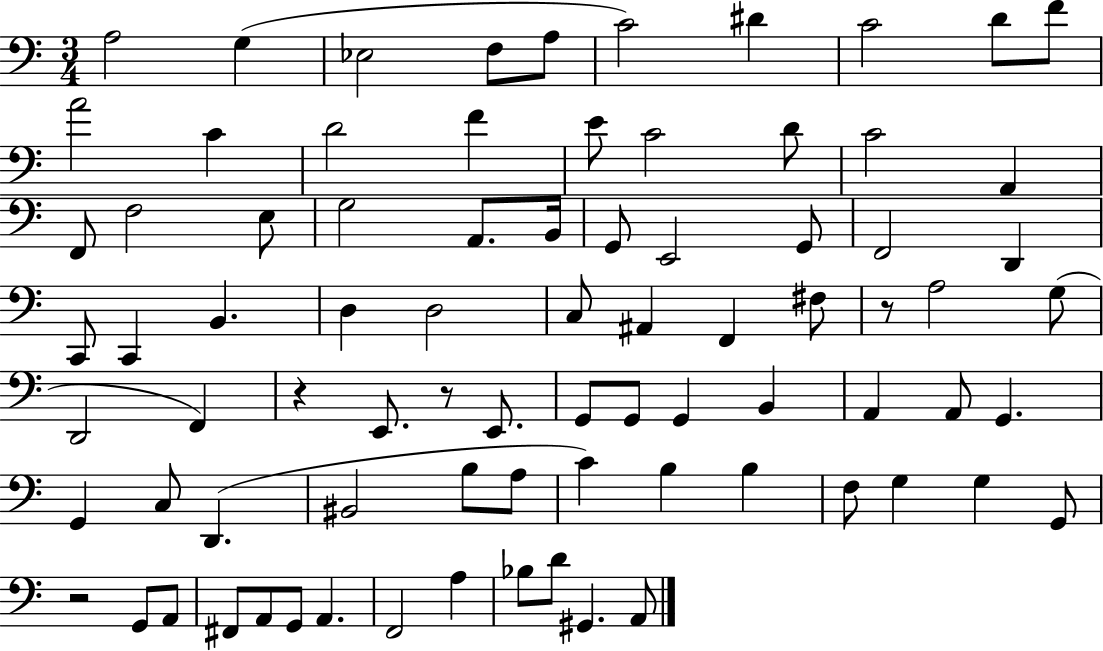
{
  \clef bass
  \numericTimeSignature
  \time 3/4
  \key c \major
  a2 g4( | ees2 f8 a8 | c'2) dis'4 | c'2 d'8 f'8 | \break a'2 c'4 | d'2 f'4 | e'8 c'2 d'8 | c'2 a,4 | \break f,8 f2 e8 | g2 a,8. b,16 | g,8 e,2 g,8 | f,2 d,4 | \break c,8 c,4 b,4. | d4 d2 | c8 ais,4 f,4 fis8 | r8 a2 g8( | \break d,2 f,4) | r4 e,8. r8 e,8. | g,8 g,8 g,4 b,4 | a,4 a,8 g,4. | \break g,4 c8 d,4.( | bis,2 b8 a8 | c'4) b4 b4 | f8 g4 g4 g,8 | \break r2 g,8 a,8 | fis,8 a,8 g,8 a,4. | f,2 a4 | bes8 d'8 gis,4. a,8 | \break \bar "|."
}